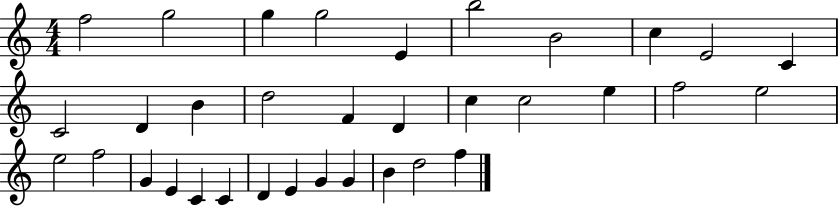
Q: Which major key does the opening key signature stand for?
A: C major